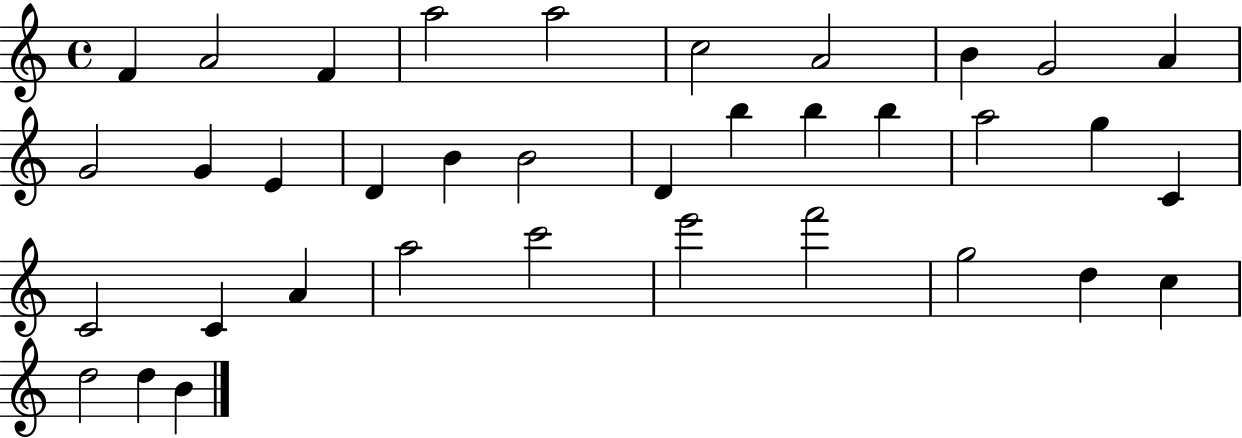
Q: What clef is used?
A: treble